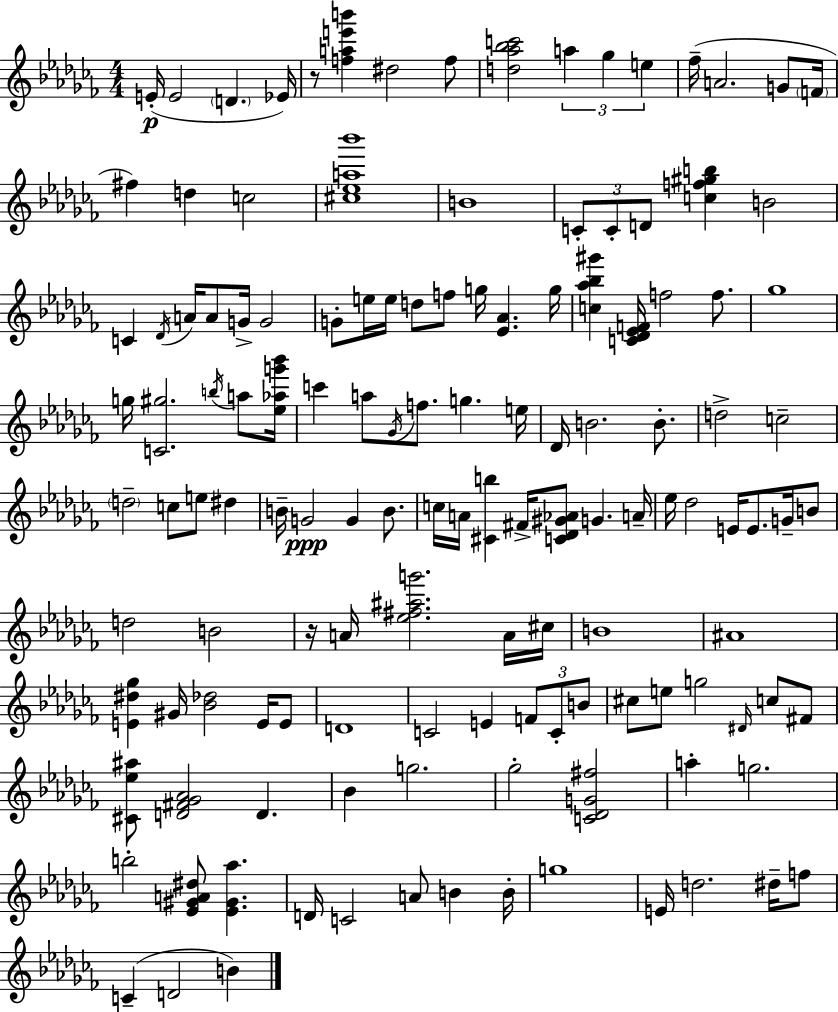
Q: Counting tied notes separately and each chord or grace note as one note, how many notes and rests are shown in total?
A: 133